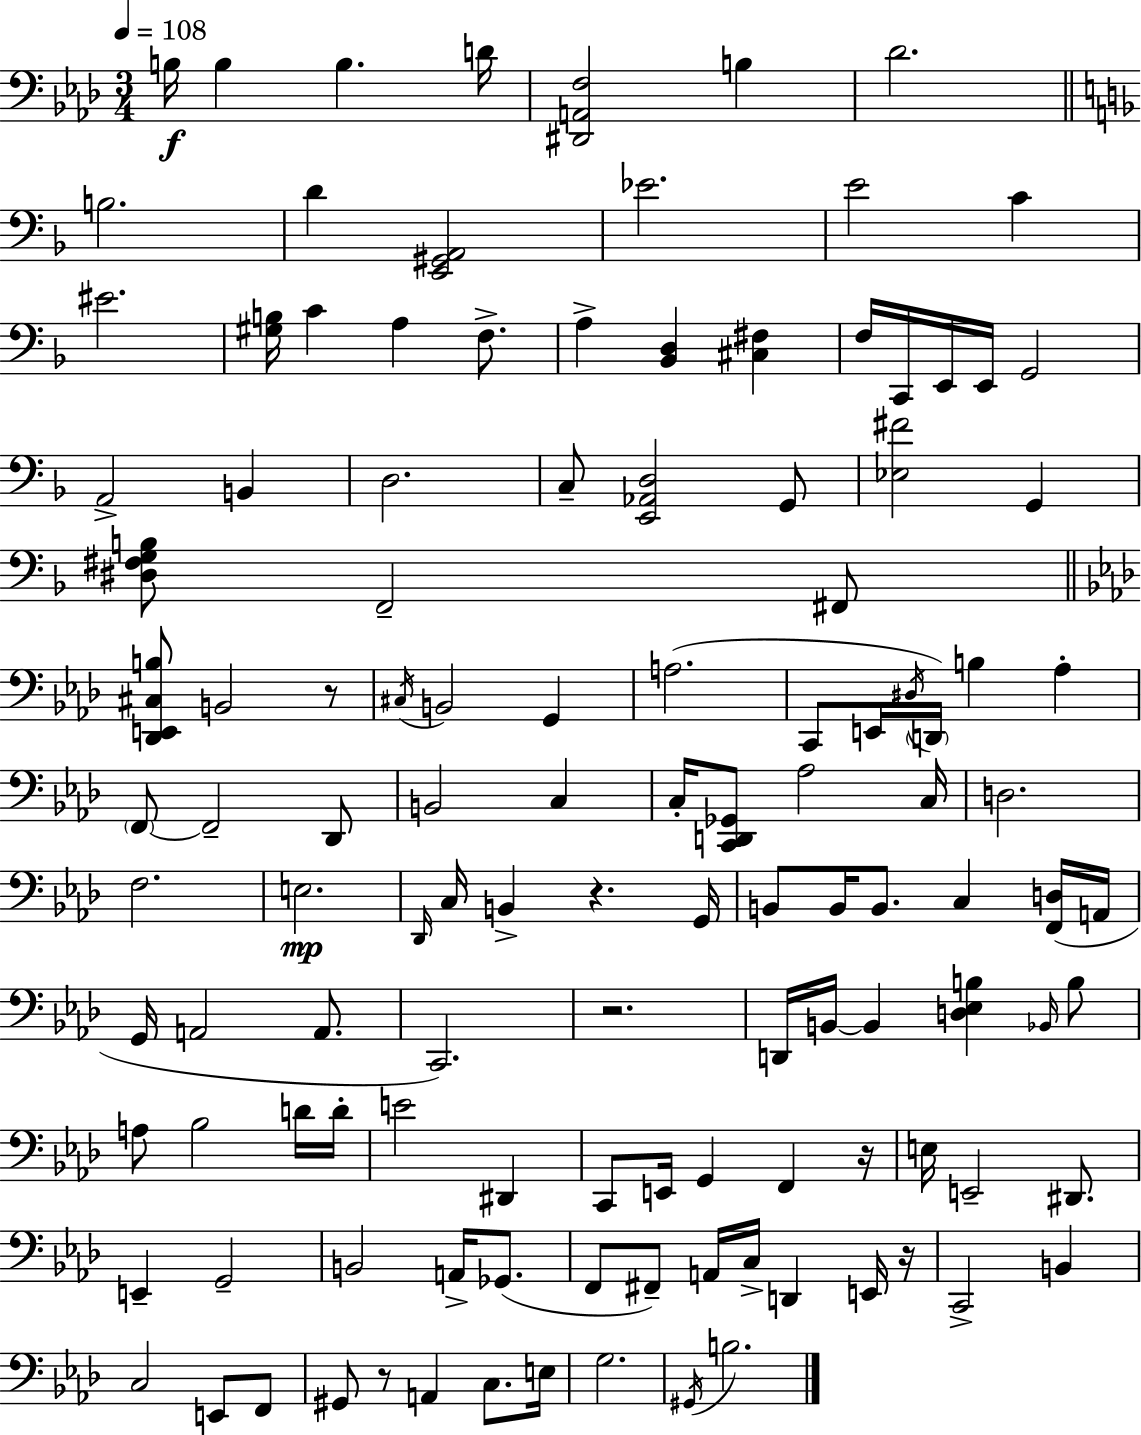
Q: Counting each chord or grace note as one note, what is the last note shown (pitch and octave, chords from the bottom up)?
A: B3